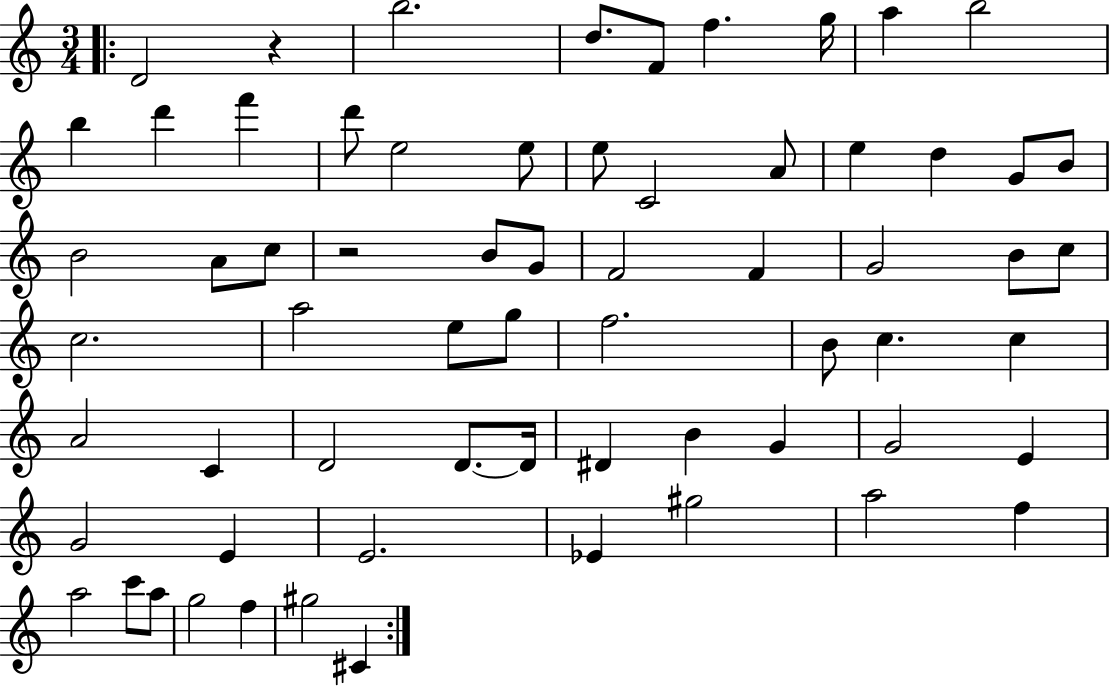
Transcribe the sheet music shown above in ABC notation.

X:1
T:
M:3/4
L:1/8
K:C
|: D4 z2 | b6 | d3/2 F f3 g/2 | a2 b4 |
b2 d'2 f'2 | d' e4 e | e C4 A | e2 d2 G B |
B4 A c | z4 B G | F4 F2 | G4 B c |
c6 | a4 e g | f6 | B c3 c2 |
A4 C2 | D4 D3/2- D/2 | ^D2 B2 G2 | G4 E2 |
G4 E2 | E6 | _E2 ^g4 | a4 f2 |
a4 c' a | g4 f2 | ^g4 ^C2 :|